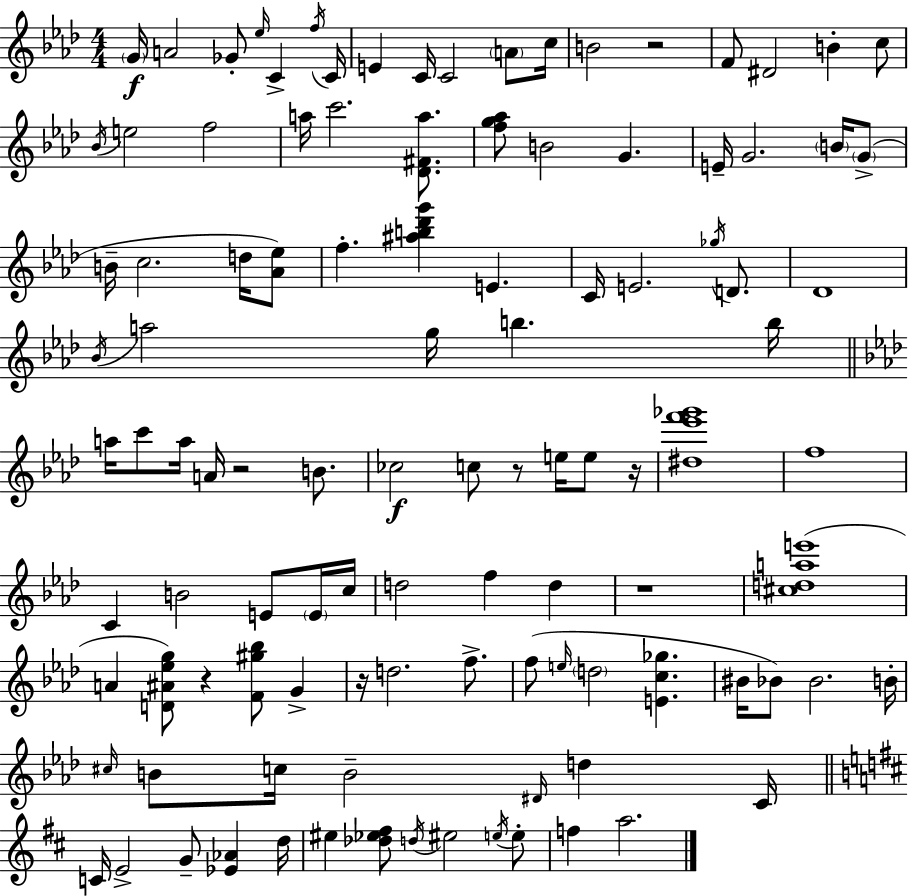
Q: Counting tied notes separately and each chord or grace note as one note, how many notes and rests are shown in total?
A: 108